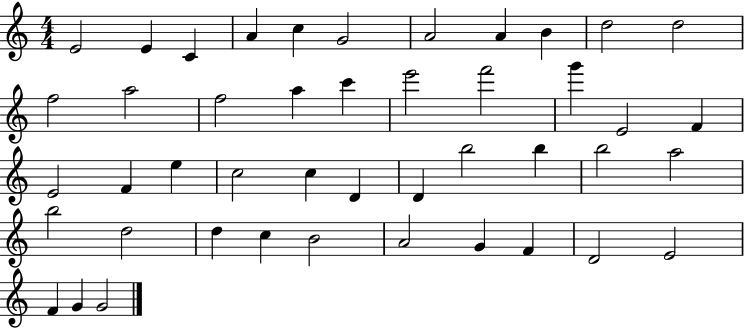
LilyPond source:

{
  \clef treble
  \numericTimeSignature
  \time 4/4
  \key c \major
  e'2 e'4 c'4 | a'4 c''4 g'2 | a'2 a'4 b'4 | d''2 d''2 | \break f''2 a''2 | f''2 a''4 c'''4 | e'''2 f'''2 | g'''4 e'2 f'4 | \break e'2 f'4 e''4 | c''2 c''4 d'4 | d'4 b''2 b''4 | b''2 a''2 | \break b''2 d''2 | d''4 c''4 b'2 | a'2 g'4 f'4 | d'2 e'2 | \break f'4 g'4 g'2 | \bar "|."
}